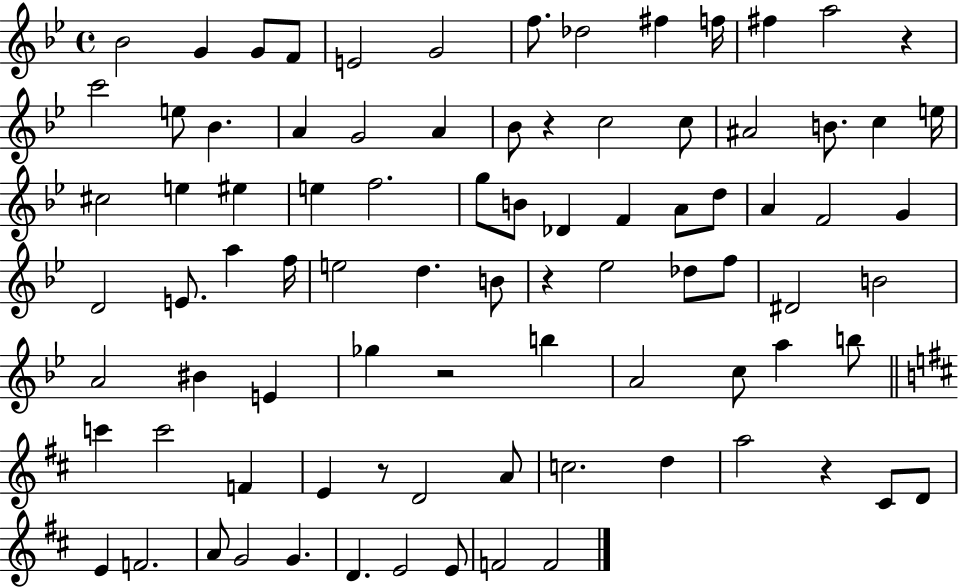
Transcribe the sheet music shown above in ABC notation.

X:1
T:
M:C
L:1/8
K:Bb
B4 G2 G F | =E4 G4 | f3/2 _d4 ^f2 =f/2 | ^f2 a4 z2 |
c'4 =e B3 | A2 G4 A2 | B z2 c4 c | ^A4 =B3/2 c2 =e/2 |
^c4 =e2 ^e2 | =e2 f6 | g =B _D2 F2 A =d | A2 F4 G2 |
D4 =E3/2 a2 f/2 | =e4 d3 =B | z2 e4 _d f | ^D4 =B4 |
A4 ^B2 =E2 | _g2 z4 =b2 | A4 c a2 =b ||
K:D
=c'2 =c'4 =F2 | E2 z D4 A | =c6 d2 | a4 z2 C D |
E2 =F6 | A G4 G3 | D3 E4 E | =F4 =F4 |]